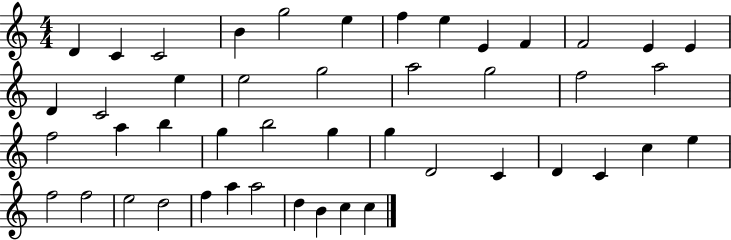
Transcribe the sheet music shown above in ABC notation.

X:1
T:
M:4/4
L:1/8
K:C
D2 C2 C4 | B2 g4 e2 | f2 e2 E2 F2 | F4 E2 E2 |
D2 C4 e2 | e4 g4 | a4 g4 | f4 a4 |
f4 a2 b2 | g2 b4 g2 | g2 D4 C2 | D2 C2 c2 e2 |
f4 f4 | e4 d4 | f2 a2 a4 | d2 B2 c2 c2 |]